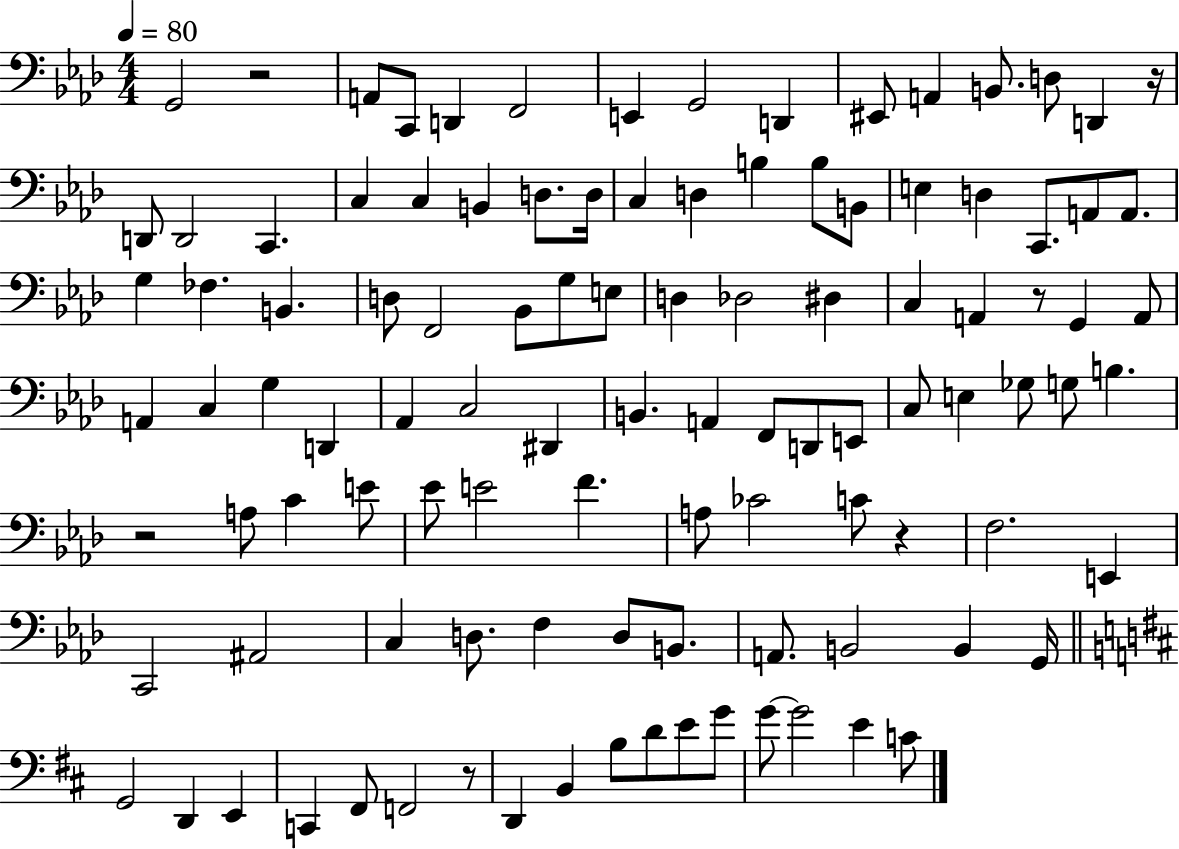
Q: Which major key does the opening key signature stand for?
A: Ab major